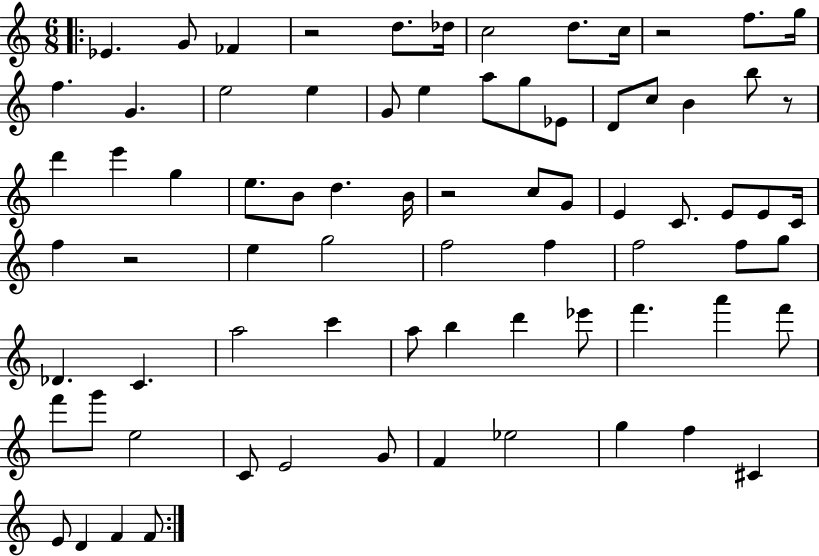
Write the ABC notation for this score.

X:1
T:
M:6/8
L:1/8
K:C
|: _E3 G _F2 | z4 d3/2 _d/2 | c4 d3/2 c/2 | z4 f3/2 g/2 |
f3 G3 | e4 e2 | G e2 a g _E | D c B2 b z |
d'2 e'2 g2 | e3/2 B d3 B/2 | z4 c G | E2 C3/2 E E C/2 |
f2 z4 | e2 g4 | f4 f2 | f4 f g |
_D3 C3 | a4 c'2 | a b2 d'2 _e' | f'3 a'2 f' |
f' g' e4 | C E4 G | F2 _e4 | g2 f2 ^C2 |
E D2 F2 F :|